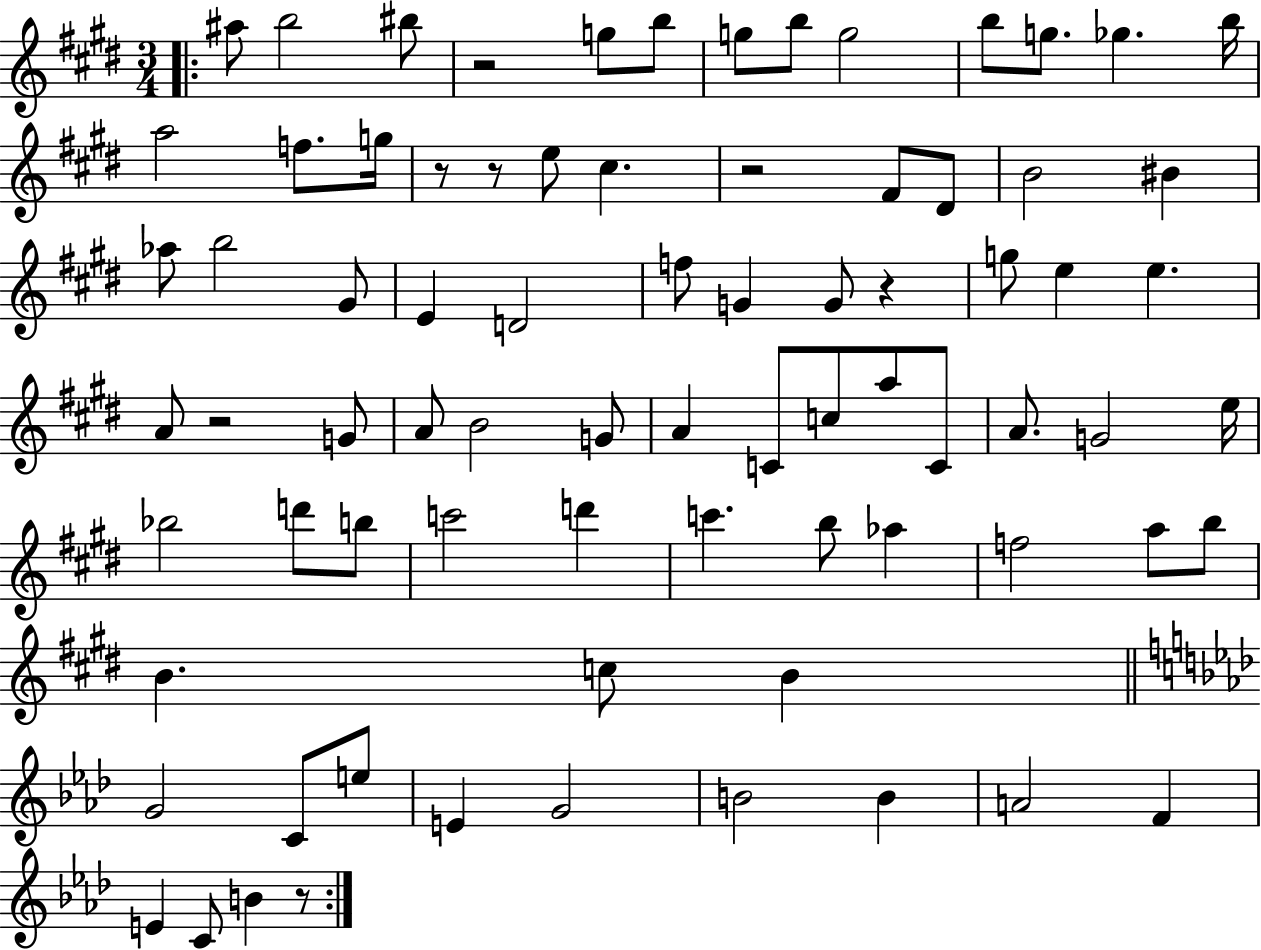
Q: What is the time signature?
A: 3/4